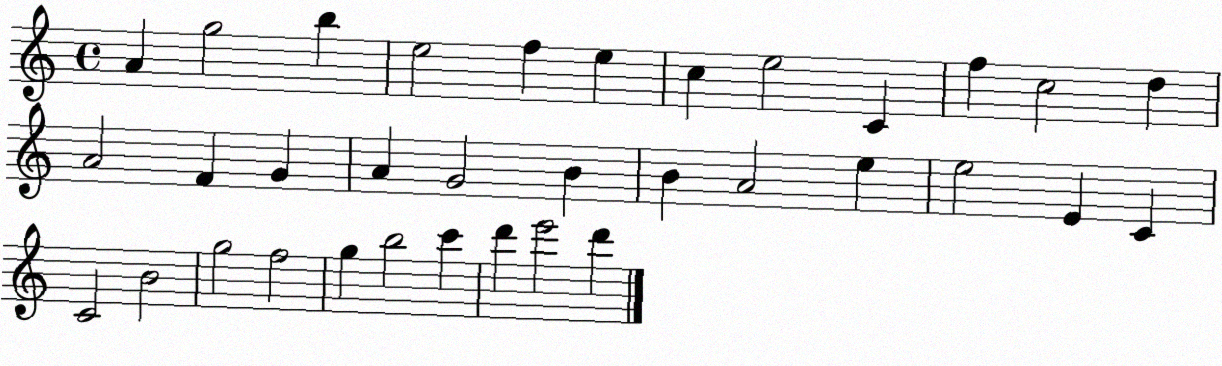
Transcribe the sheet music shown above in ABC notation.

X:1
T:
M:C
L:1/8
K:C
A2 g4 b2 | e4 f2 e2 | c2 e4 C2 | f2 c4 d2 |
A4 F2 G2 | A2 G4 B2 | B2 A4 e2 | e4 E2 C2 |
C4 B4 | g4 f4 | g2 b4 c'2 | d'2 e'4 d'2 |]